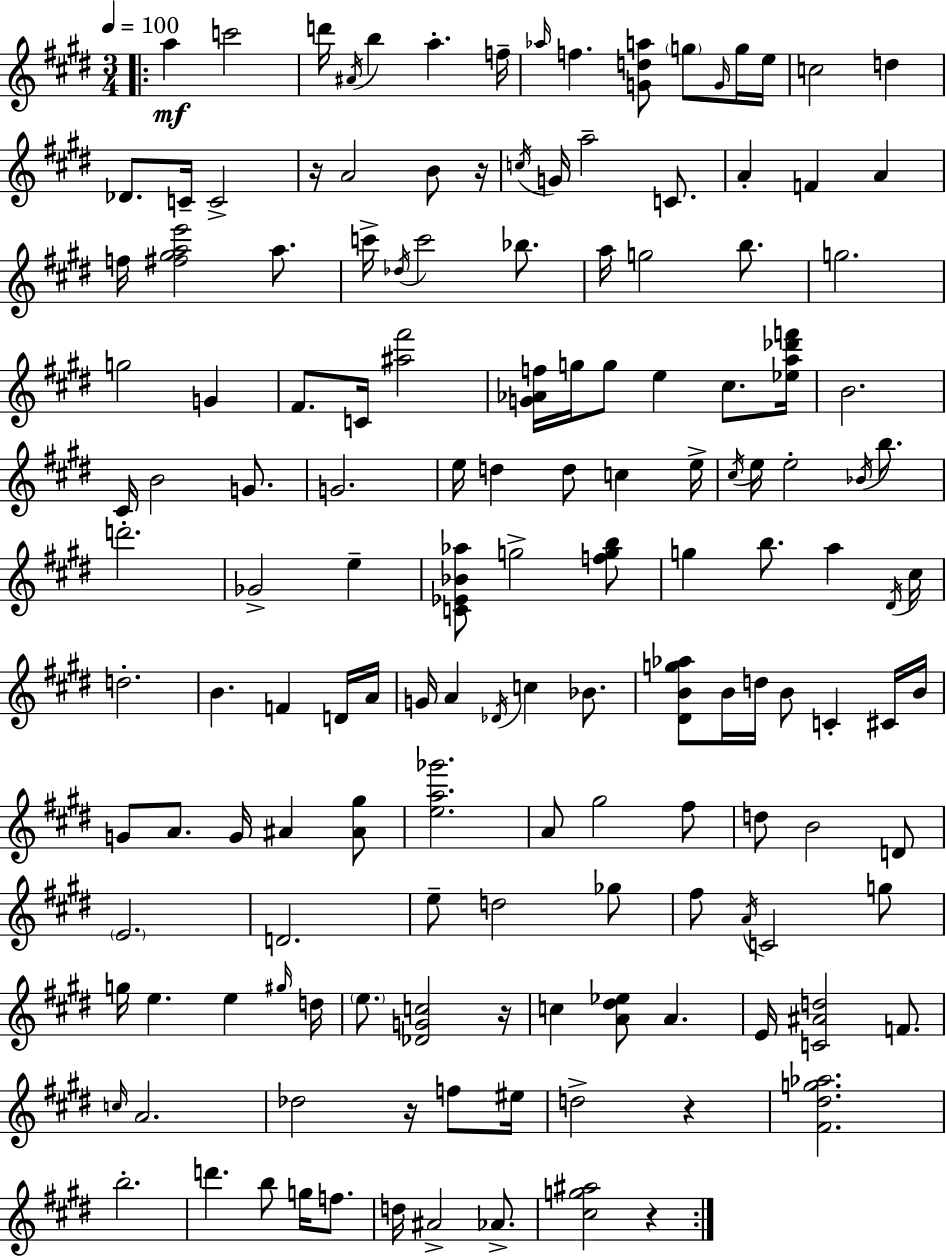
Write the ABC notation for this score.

X:1
T:
M:3/4
L:1/8
Q:1/4=100
K:E
|: !mf!a2 =c'4 | =d'/2 {/^A/2} b2 .=a3 !tenuto!=f/2 | {_a/2} =f3 [=G=d=a] =g {=G/2} =g/2 e/2 | =c4 =d2 |
_D3/2 !tenuto!=C/2 !accent!=C4 | z/2 A4 B z/2 | {/=c/2} =G/2 !tenuto!a4 =C3/2 | .A2 =F2 A2 |
=f/2 [^fgae']4 a3/2 | !accent!=c'/2 {/_d/2} =c'4 _b3/2 | a/2 =g4 b3/2 | =g6 |
=g4 =G2 | F3/2 =C/2 [^af']4 | [=G_A=f]/2 =g/2 =g e2 c3/2 [_e=a_d'=f']/2 | B6 |
C/2 B4 =G3/2 | =G6 | e/2 =d2 =d =c2 !accent!e/2 | {/c/2} e/2 .e4 {/_B/2} =b3/2 |
.=d'6 | !accent!_G4 !tenuto!e2 | [=C_E_B_a] !accent!=g4 [=f=g=b] | =g2 b3/2 a2 {/D/2} c/2 |
.=d6 | B3 =F2 =D/2 A/2 | =G/2 A2 {/_D/2} =c2 _B3/2 | [DB=g_a] B/2 =d/2 B .=C2 ^C/2 B/2 |
=G A3/2 =G/2 ^A2 [^A^g] | [ea_g']6 | A g4 f | =d B4 =D |
E6 | =D6 | !tenuto!e =d4 _g | f {/A/2} =C4 =g |
=g/2 e3 e2 {^g/2} =d/2 | e3/2 [_D=G=c]4 z/2 | =c2 [Ad_e] A3 | E/2 [=C^A=d]4 =F3/2 |
{=c/2} A6 | _d4 z/2 =f ^e/2 | !accent!=d4 z2 | [Fd=g_a]6 |
.b6 | =d'3 b =g/2 =f3/2 | =d/2 !accent!^A4 !accent!_A3/2 | [c=g^a]4 z2 :|